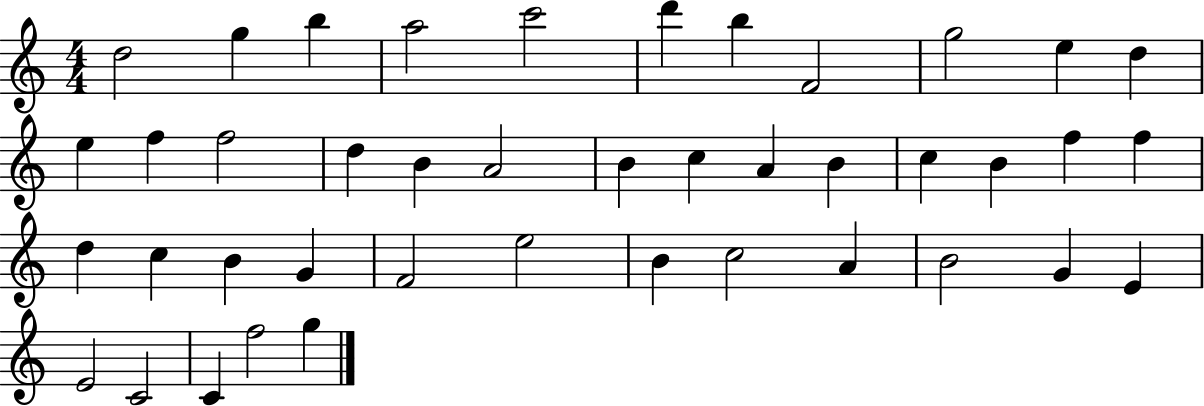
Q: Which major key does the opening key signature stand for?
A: C major